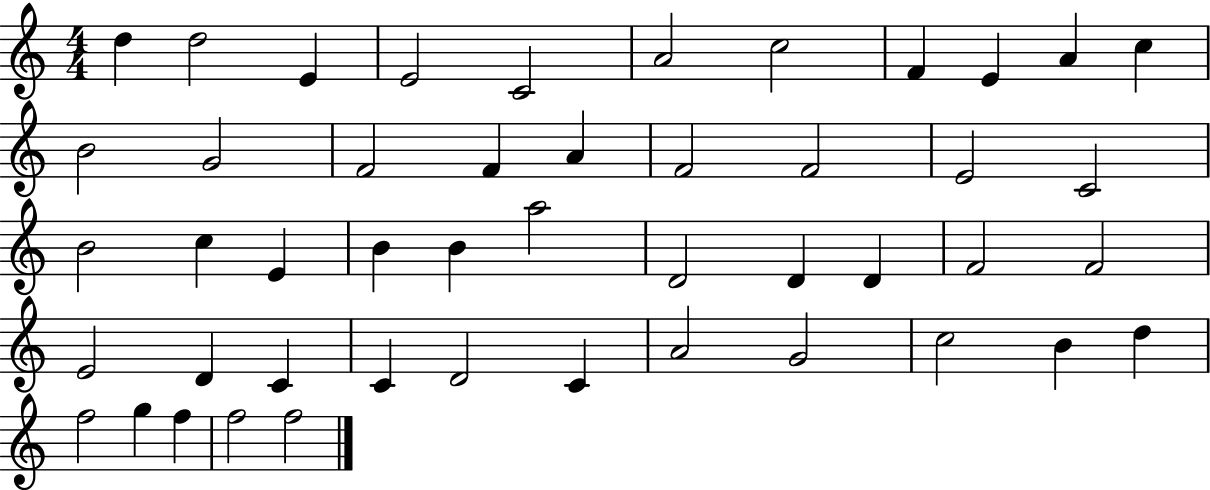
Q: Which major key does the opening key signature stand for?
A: C major